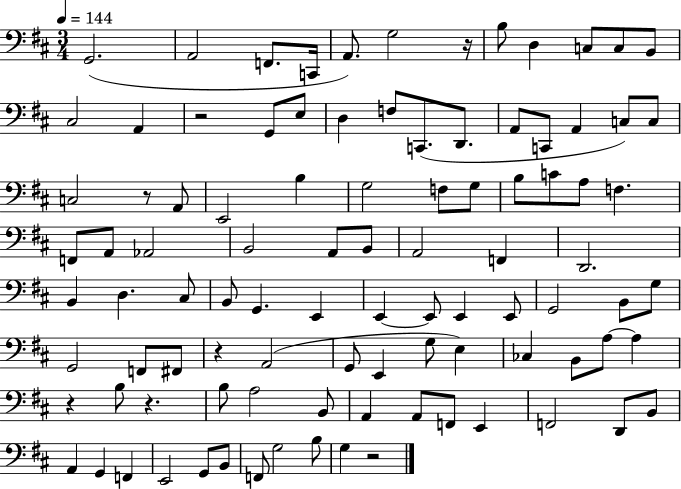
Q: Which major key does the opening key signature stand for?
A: D major